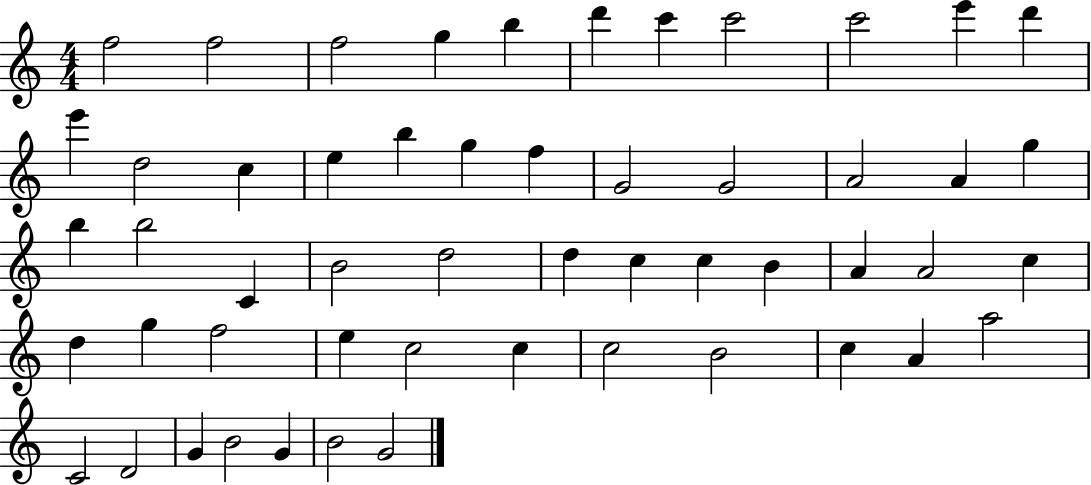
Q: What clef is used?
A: treble